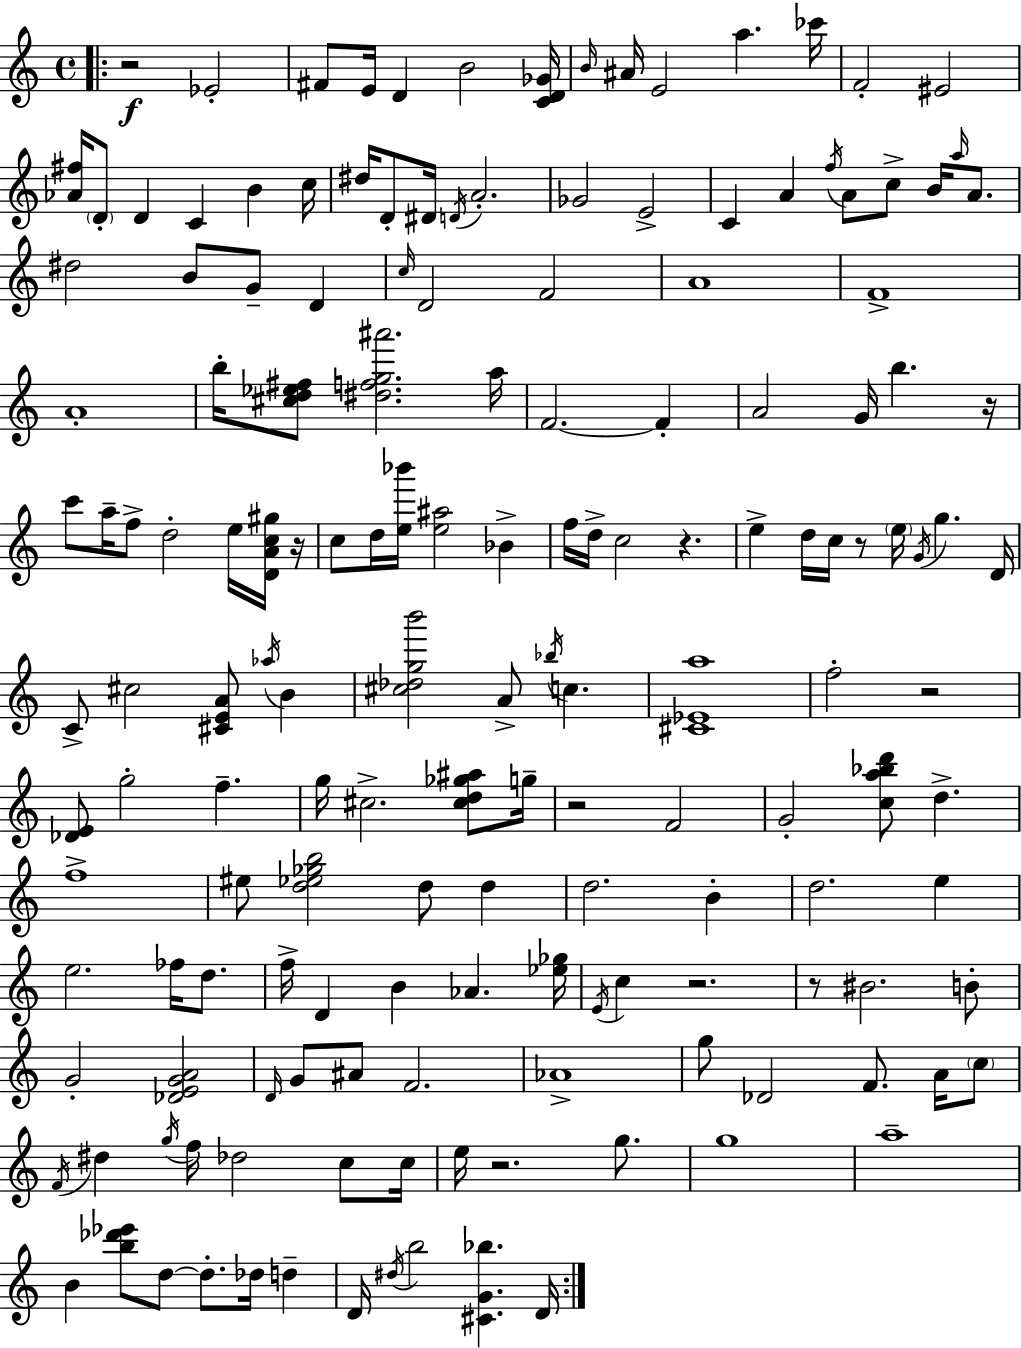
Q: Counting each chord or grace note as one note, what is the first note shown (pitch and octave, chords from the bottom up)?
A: Eb4